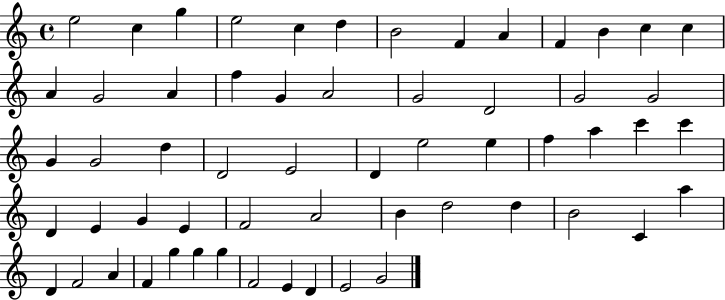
X:1
T:
M:C
L:1/8
K:C
e4 c2 g2 | e4 c2 d2 | B4 F2 A2 | F2 B2 c2 c2 |
A2 G4 A2 | f2 G2 A4 | G4 D4 | G4 G4 |
G2 G4 d2 | D4 E4 | D2 e4 e2 | f2 a2 c'2 c'2 |
D2 E2 G2 E2 | F4 A4 | B2 d4 d2 | B4 C2 a2 |
D2 F4 A2 | F2 g2 g2 g2 | F4 E2 D2 | E4 G4 |]